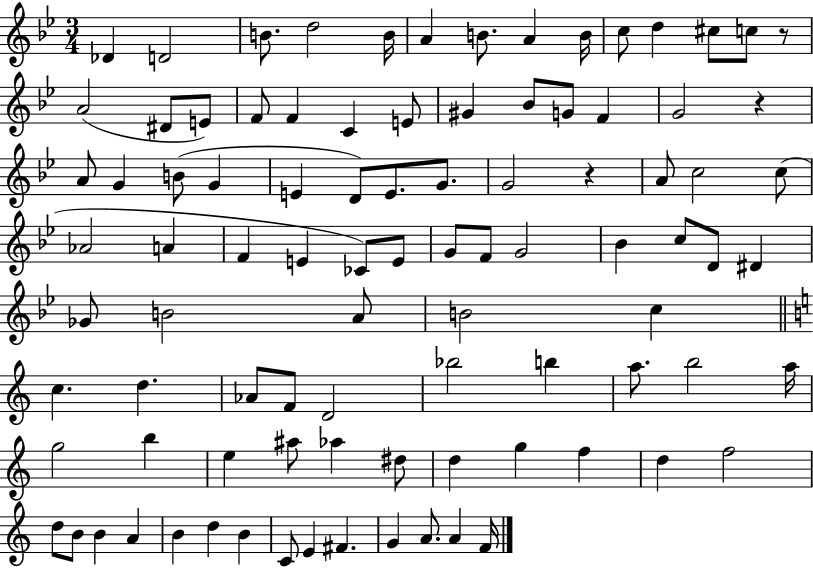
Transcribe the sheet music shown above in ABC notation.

X:1
T:
M:3/4
L:1/8
K:Bb
_D2 =D4 | =B3/2 d4 =B/2 | A2 =B3/2 A2 =B/2 | c d2 ^c =c z |
(A4 ^D =E) | F F2 C2 =E | ^G2 B =G F2 | G4 z2 |
A G2 (=B G2 | =E2 D) =E3/2 G3/2 | G4 z2 | A c4 (c |
_A4 =A2 | F2 =E2 _C) =E | G F G4 | B2 c D ^D2 |
_G =B4 A | =B4 c2 ||
K:C
c3 d3 | _A F D4 | _b4 =b2 | a3/2 b4 a/2 |
g4 b2 | e2 ^a _a2 ^d | d2 g2 f2 | d2 f4 |
d B B2 A2 | B2 d2 B2 | C E2 ^F3 | G2 A3/2 A2 F/2 |]